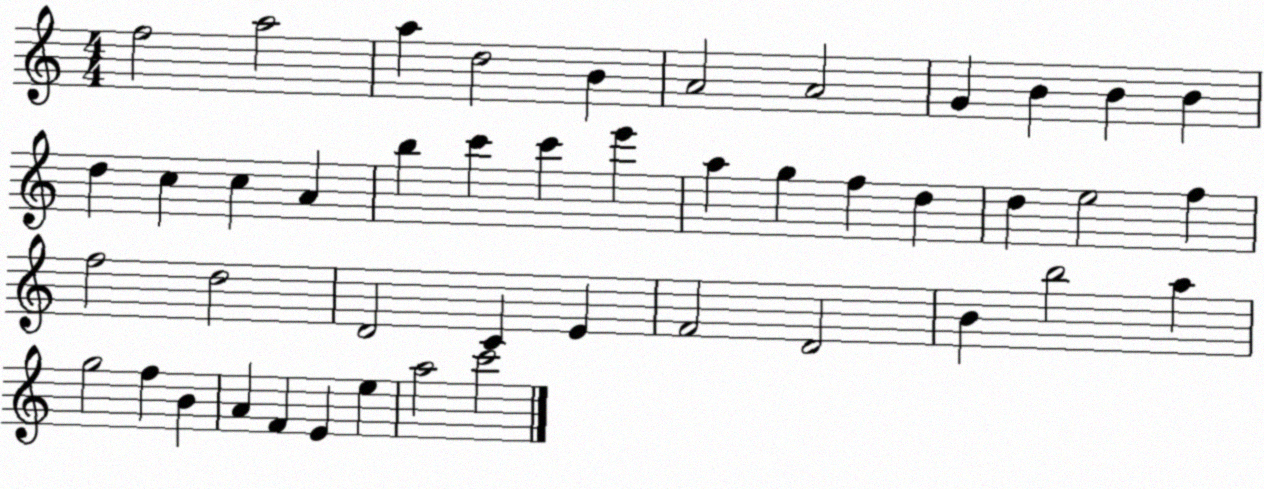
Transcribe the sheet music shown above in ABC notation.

X:1
T:
M:4/4
L:1/8
K:C
f4 a4 | a2 d4 B2 | A4 A4 | G2 B2 B2 B2 |
d2 c2 c2 A2 | b2 c'2 c'2 e'2 | a2 g2 f2 d2 | d2 e4 f2 |
f4 d4 | D4 C2 E2 | F4 D4 | B2 b4 a2 |
g4 f2 B2 | A2 F2 E2 e2 | a4 c'4 |]